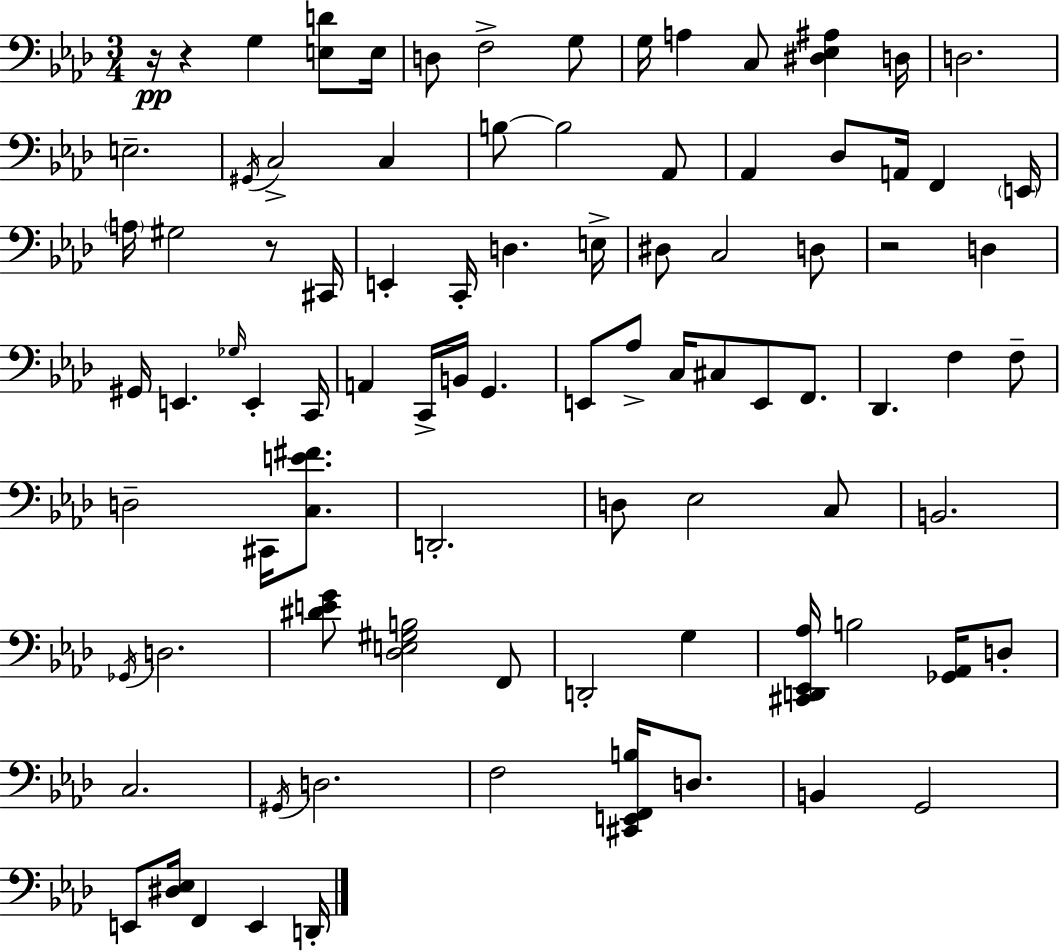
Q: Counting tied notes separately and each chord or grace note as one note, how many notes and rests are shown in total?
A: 89